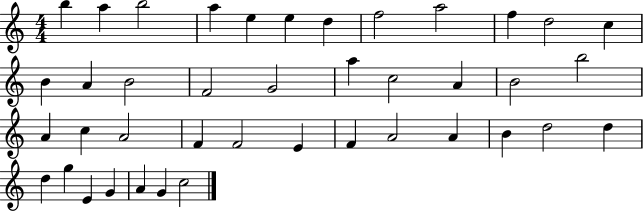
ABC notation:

X:1
T:
M:4/4
L:1/8
K:C
b2 a2 b4 | a2 e2 e2 d2 | f4 a4 | f2 d4 c2 |
B2 A2 B4 | F4 G4 | a2 c4 A2 | B4 b4 |
A2 c2 A4 | F2 F4 E2 | F2 A4 A2 | B2 d4 d2 |
d2 g2 E2 G2 | A2 G2 c4 |]